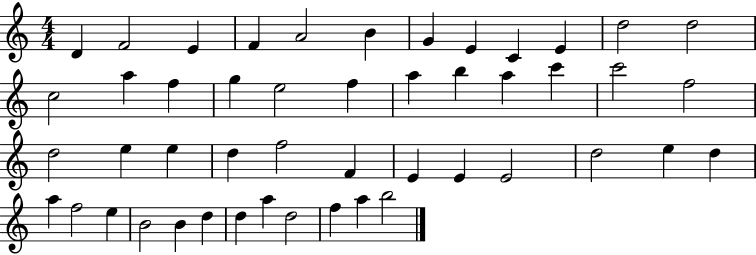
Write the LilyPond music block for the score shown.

{
  \clef treble
  \numericTimeSignature
  \time 4/4
  \key c \major
  d'4 f'2 e'4 | f'4 a'2 b'4 | g'4 e'4 c'4 e'4 | d''2 d''2 | \break c''2 a''4 f''4 | g''4 e''2 f''4 | a''4 b''4 a''4 c'''4 | c'''2 f''2 | \break d''2 e''4 e''4 | d''4 f''2 f'4 | e'4 e'4 e'2 | d''2 e''4 d''4 | \break a''4 f''2 e''4 | b'2 b'4 d''4 | d''4 a''4 d''2 | f''4 a''4 b''2 | \break \bar "|."
}